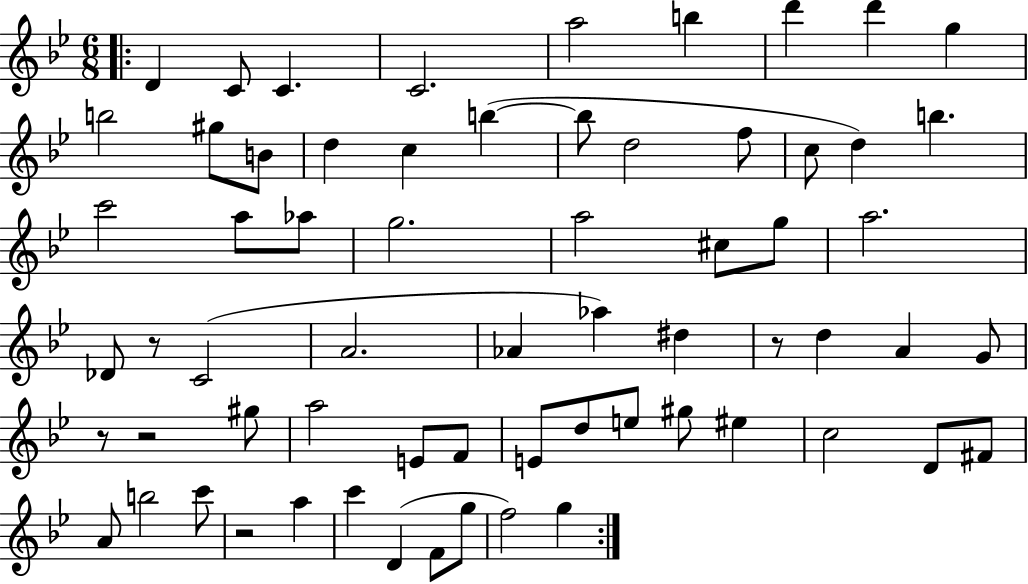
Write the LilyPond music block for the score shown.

{
  \clef treble
  \numericTimeSignature
  \time 6/8
  \key bes \major
  \repeat volta 2 { \bar ".|:" d'4 c'8 c'4. | c'2. | a''2 b''4 | d'''4 d'''4 g''4 | \break b''2 gis''8 b'8 | d''4 c''4 b''4~( | b''8 d''2 f''8 | c''8 d''4) b''4. | \break c'''2 a''8 aes''8 | g''2. | a''2 cis''8 g''8 | a''2. | \break des'8 r8 c'2( | a'2. | aes'4 aes''4) dis''4 | r8 d''4 a'4 g'8 | \break r8 r2 gis''8 | a''2 e'8 f'8 | e'8 d''8 e''8 gis''8 eis''4 | c''2 d'8 fis'8 | \break a'8 b''2 c'''8 | r2 a''4 | c'''4 d'4( f'8 g''8 | f''2) g''4 | \break }
}